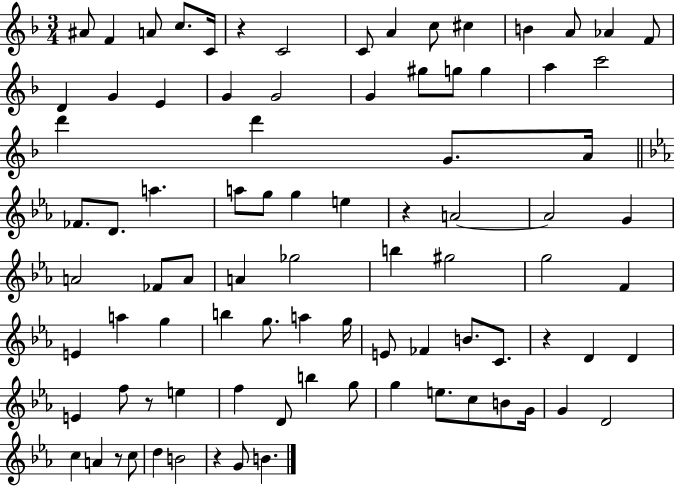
A#4/e F4/q A4/e C5/e. C4/s R/q C4/h C4/e A4/q C5/e C#5/q B4/q A4/e Ab4/q F4/e D4/q G4/q E4/q G4/q G4/h G4/q G#5/e G5/e G5/q A5/q C6/h D6/q D6/q G4/e. A4/s Fb4/e. D4/e. A5/q. A5/e G5/e G5/q E5/q R/q A4/h A4/h G4/q A4/h Fb4/e A4/e A4/q Gb5/h B5/q G#5/h G5/h F4/q E4/q A5/q G5/q B5/q G5/e. A5/q G5/s E4/e Fb4/q B4/e. C4/e. R/q D4/q D4/q E4/q F5/e R/e E5/q F5/q D4/e B5/q G5/e G5/q E5/e. C5/e B4/e G4/s G4/q D4/h C5/q A4/q R/e C5/e D5/q B4/h R/q G4/e B4/q.